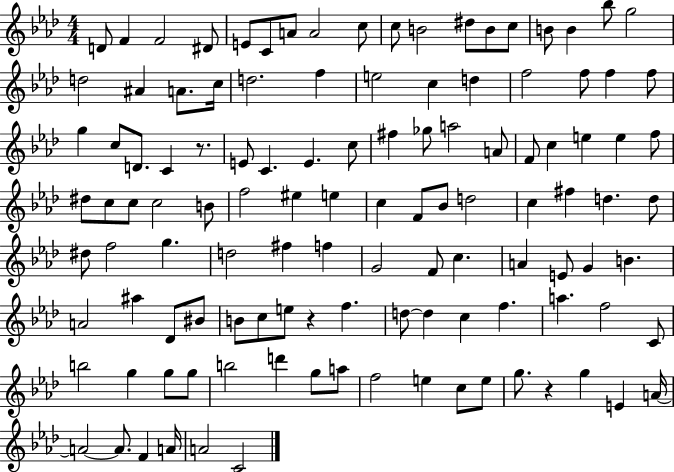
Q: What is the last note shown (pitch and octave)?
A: C4